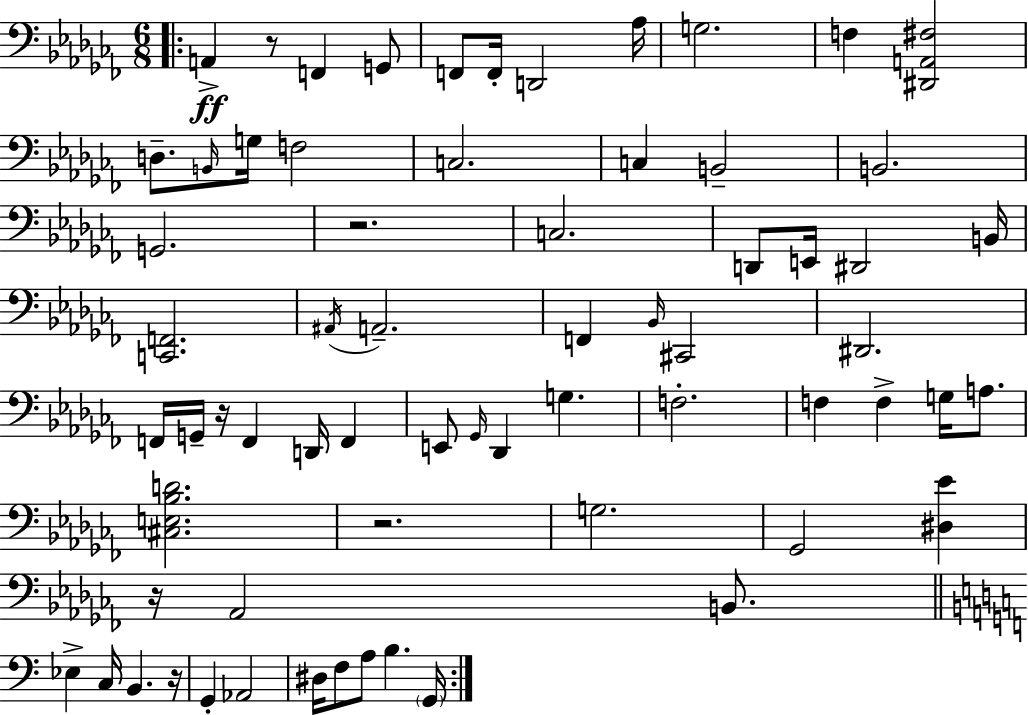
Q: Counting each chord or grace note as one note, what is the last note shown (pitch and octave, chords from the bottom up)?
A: G2